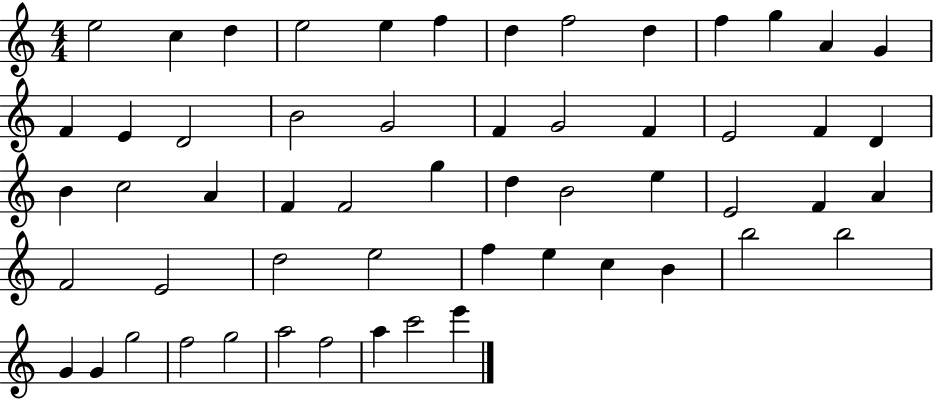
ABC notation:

X:1
T:
M:4/4
L:1/8
K:C
e4 c2 d2 | e4 e2 f2 | d2 f4 d2 | f2 g2 A2 G2 |
F2 E2 D4 | B4 G4 | F2 G4 F2 | E4 F2 D2 |
B2 c4 A2 | F2 F4 g2 | d2 B4 e2 | E4 F2 A2 |
F4 E4 | d4 e4 | f2 e2 c2 B2 | b4 b4 |
G2 G2 g4 | f4 g4 | a4 f4 | a2 c'4 e'2 |]